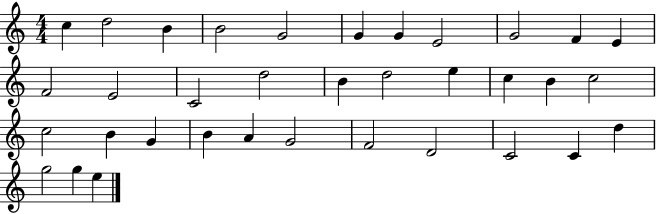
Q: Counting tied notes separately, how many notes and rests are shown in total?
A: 35